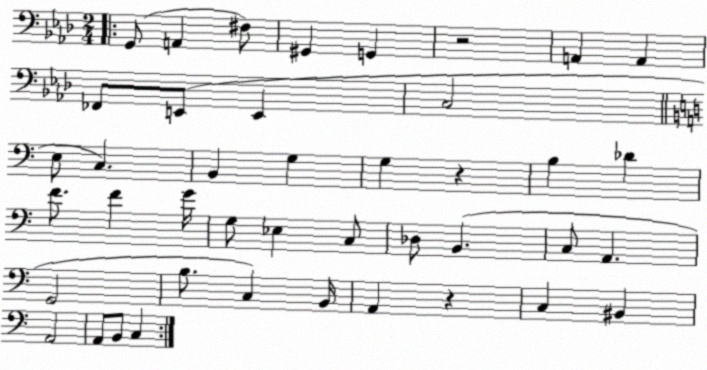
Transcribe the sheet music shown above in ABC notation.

X:1
T:
M:2/4
L:1/8
K:Ab clef=bass
|: (G,, =A,,2 ^F,) | ^G,,2 =G,,2 | z4 | =A,,2 =A,,2 |
_F,, (=E,, =E,,2 | C,4 ||
K:C clef=bass
E, C,3) | B,,2 G,2 | G,2 z2 | B,2 _D2 |
F3/2 F2 G/2 | G, _E,2 C, | _D, (B,,3 | C, A,,3 |
G,,4 | B,3/2 C,2) B,,/2 | A,,2 z2 | C,2 ^B,,2 |
A,,4 | A,, B,, C,2 :|